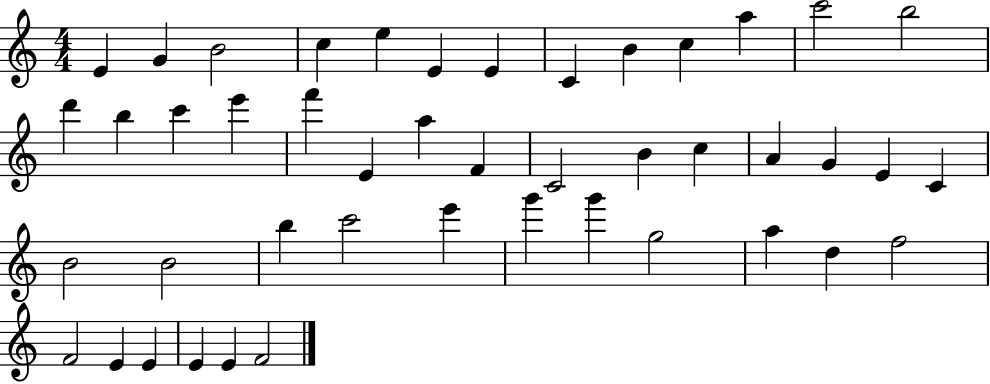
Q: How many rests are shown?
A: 0